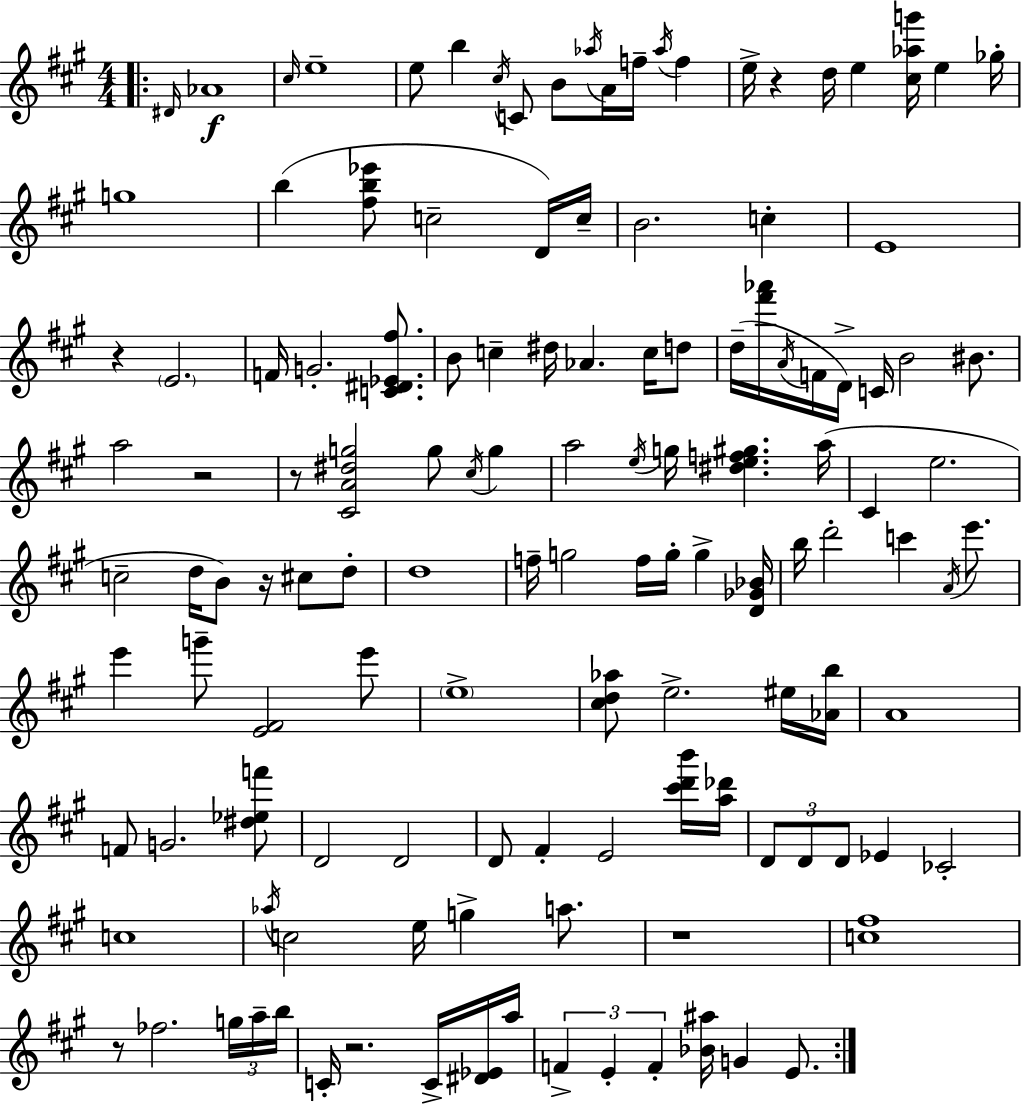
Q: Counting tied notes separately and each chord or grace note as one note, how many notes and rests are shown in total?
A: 130